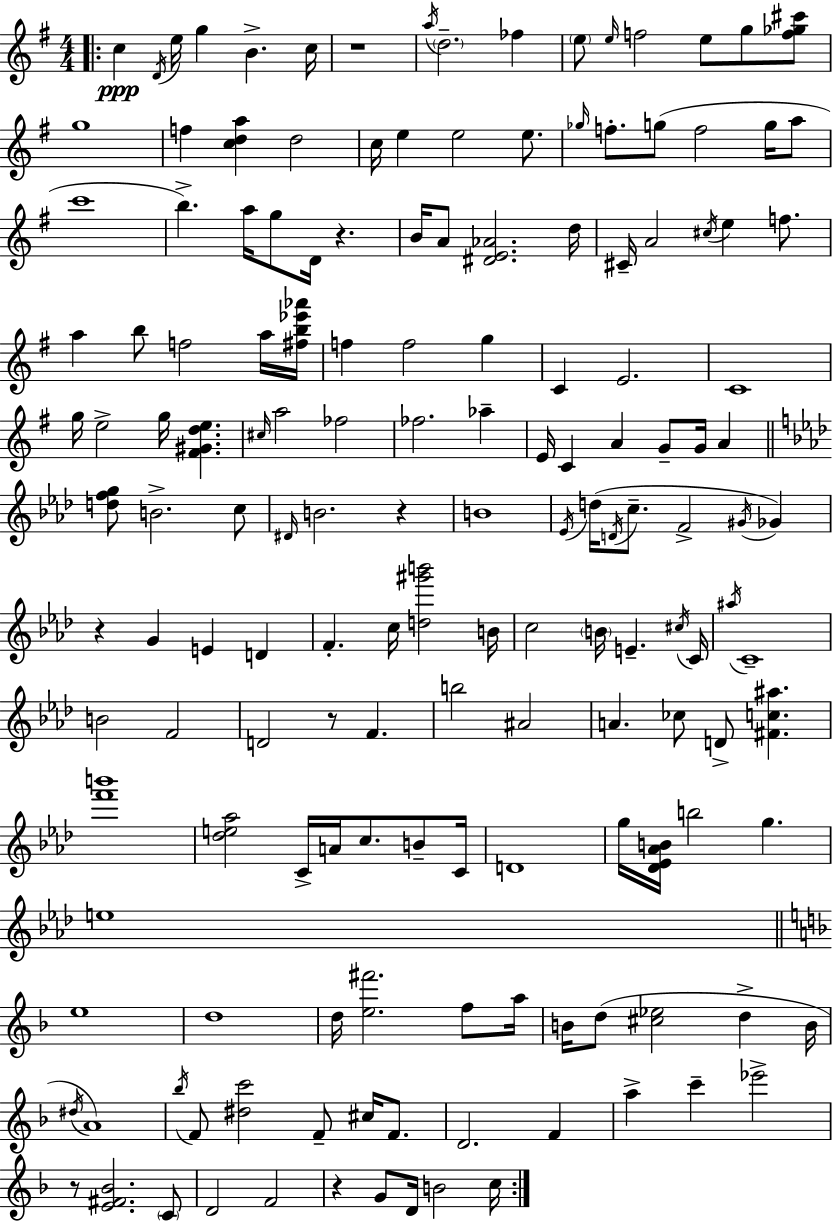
X:1
T:
M:4/4
L:1/8
K:G
|: !ppp!c2 {/D/2} e/2 g2 !accent!B3 c/2 | z8 | {/a/2} !tenuto!d6 _f2 | e {e/2} =f4 e g [=f_g^c'] |
g8 | =f2 [cda]2 d4 | c/2 e2 e4 e3/2 | {_g/2} .=f3/2 (=g =f4 =g/2 a |
c'8 | !accent!b3) a/2 g D/2 z3 | B/2 A [^DE_A]6 =d/2 | !tenuto!^C/2 A4 {/^c/2} e2 =f3/2 |
a2 b =f4 a/2 [^fb_e'_a']/2 | =f2 =f4 g2 | C2 E6 | C8 |
g/2 !accent!e4 g/2 [F^Gde]3 | {^c/2} a4 _f4 | _f6 !tenuto!_a2 | E/2 C2 A2 !tenuto!G G/2 A2 ||
K:Fm
[=dfg] !accent!=B6 c | {^D/2} =B6 z2 | =B8 | {/E/2} (=d/2 {/=D/2} !tenuto!c3/2 !accent!F4 {/^G/2} _G2) |
z2 G2 =E2 =D2 | .F3 c/2 [=d^g'=b']4 =B/2 | c4 =B/2 !tenuto!=E3 {/^c/2} =C/2 | {/^a/2} !tenuto!C8 |
=B4 F4 | =D4 z F3 | =b4 ^A4 | =A3 _c !accent!=D [^F=c^a]3 |
[f'=b']8 | [d=ea]4 !accent!C/2 =A/2 c3/2 !tenuto!=B C/2 | =D8 | g/2 [DEA=B]/2 =b4 g3 |
=e8 ||
K:Dm
e8 | d8 | d/2 [e^f']6 =f a/2 | =B/2 (d [^c_e]4 !accent!d2 =B/2 |
{/^d/2} A8) | {/b/2} F [^dc']4 !tenuto!F ^c/2 F3/2 | D6 F2 | !accent!a2 !tenuto!c'2 !accent!_e'4 |
z [E^FB]6 C | D4 F4 | z2 G D/2 =B4 c/2 :|